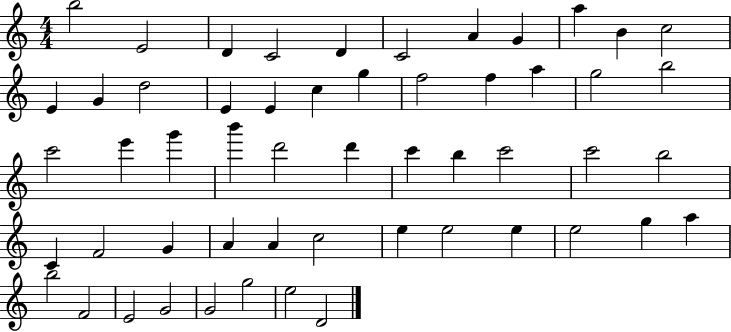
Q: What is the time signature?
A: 4/4